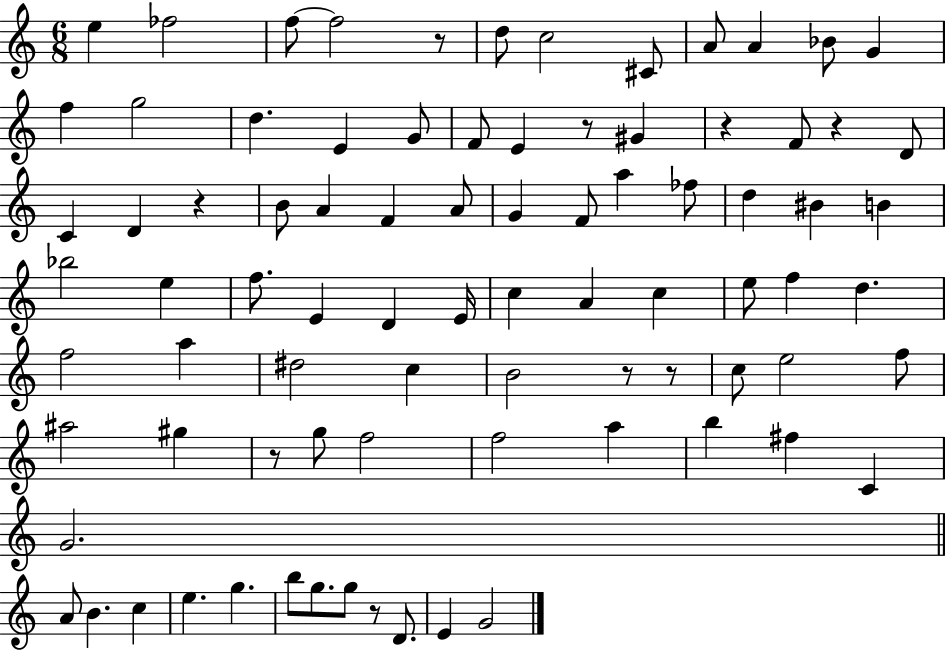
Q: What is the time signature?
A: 6/8